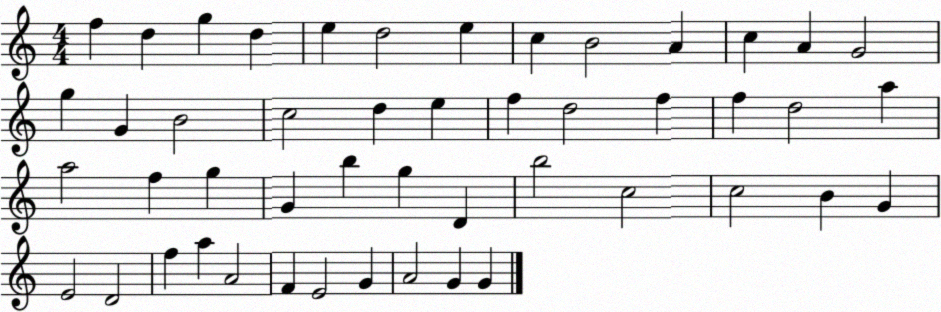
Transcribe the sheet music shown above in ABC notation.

X:1
T:
M:4/4
L:1/8
K:C
f2 d2 g2 d2 | e2 d4 e2 | c2 B4 A2 | c2 A2 G4 |
g2 G2 B4 | c4 d2 e2 | f2 d4 f2 | f2 d4 a2 |
a4 f2 g2 | G2 b2 g2 D2 | b4 c4 | c4 B2 G2 |
E4 D4 | f2 a2 A4 | F2 E4 G2 | A4 G2 G2 |]